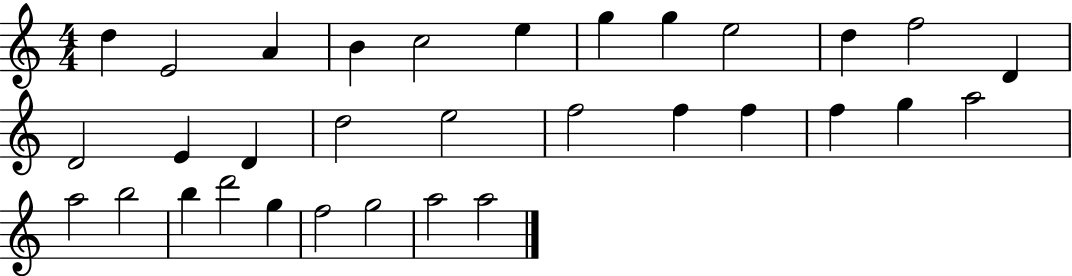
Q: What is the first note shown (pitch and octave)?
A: D5